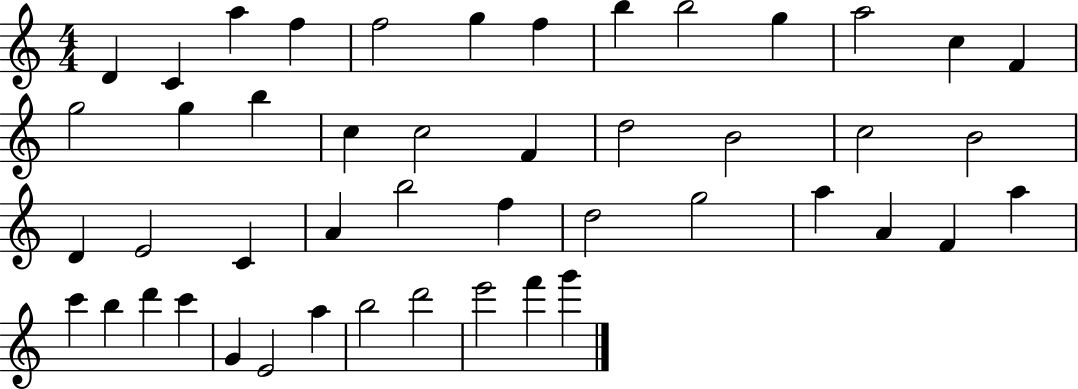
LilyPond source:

{
  \clef treble
  \numericTimeSignature
  \time 4/4
  \key c \major
  d'4 c'4 a''4 f''4 | f''2 g''4 f''4 | b''4 b''2 g''4 | a''2 c''4 f'4 | \break g''2 g''4 b''4 | c''4 c''2 f'4 | d''2 b'2 | c''2 b'2 | \break d'4 e'2 c'4 | a'4 b''2 f''4 | d''2 g''2 | a''4 a'4 f'4 a''4 | \break c'''4 b''4 d'''4 c'''4 | g'4 e'2 a''4 | b''2 d'''2 | e'''2 f'''4 g'''4 | \break \bar "|."
}